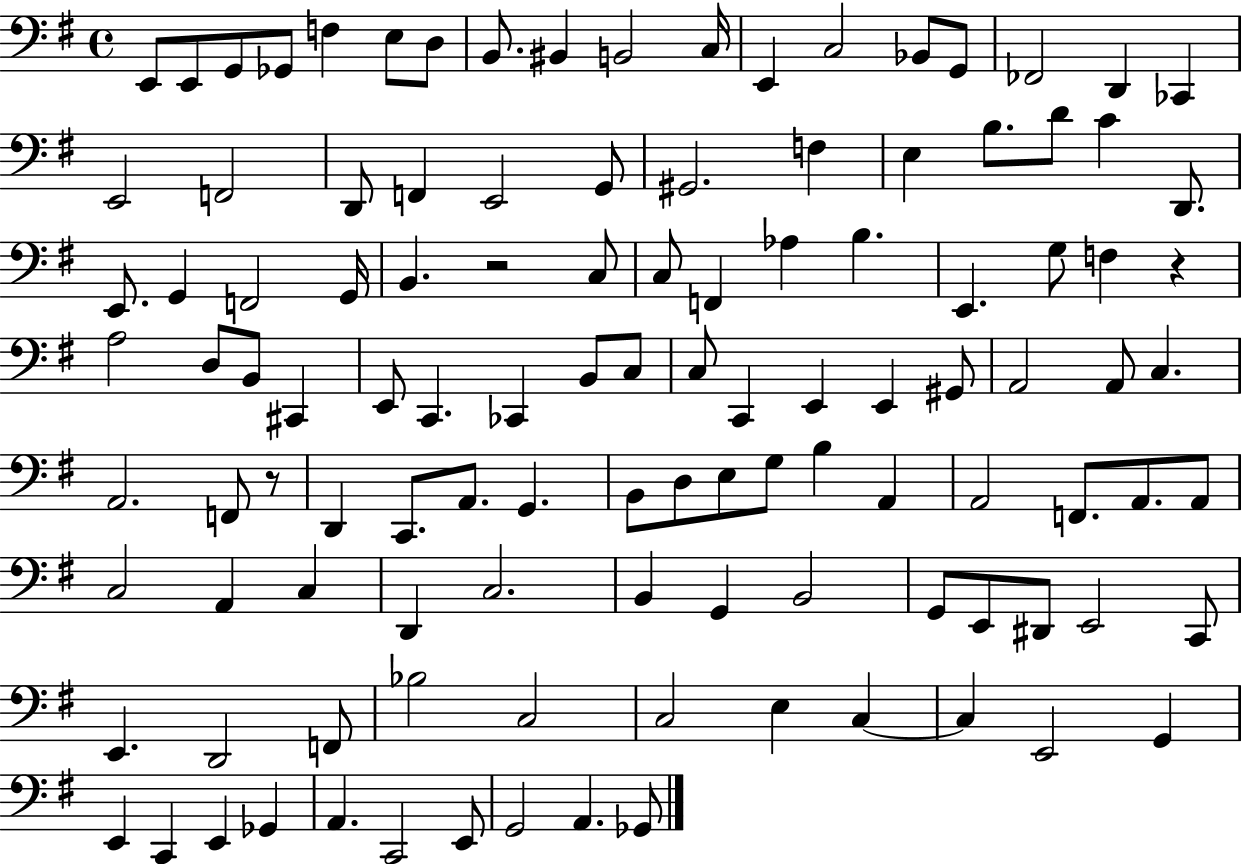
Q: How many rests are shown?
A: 3